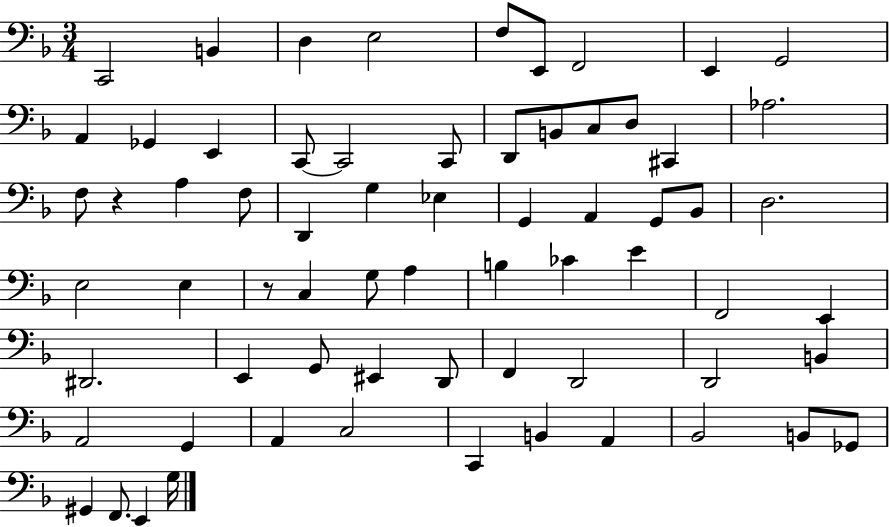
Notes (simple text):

C2/h B2/q D3/q E3/h F3/e E2/e F2/h E2/q G2/h A2/q Gb2/q E2/q C2/e C2/h C2/e D2/e B2/e C3/e D3/e C#2/q Ab3/h. F3/e R/q A3/q F3/e D2/q G3/q Eb3/q G2/q A2/q G2/e Bb2/e D3/h. E3/h E3/q R/e C3/q G3/e A3/q B3/q Cb4/q E4/q F2/h E2/q D#2/h. E2/q G2/e E#2/q D2/e F2/q D2/h D2/h B2/q A2/h G2/q A2/q C3/h C2/q B2/q A2/q Bb2/h B2/e Gb2/e G#2/q F2/e. E2/q G3/s